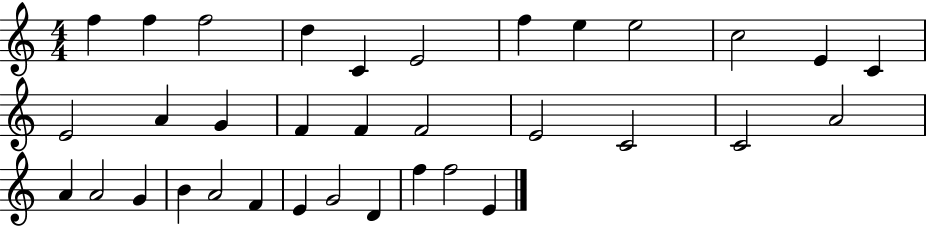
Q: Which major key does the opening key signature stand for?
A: C major